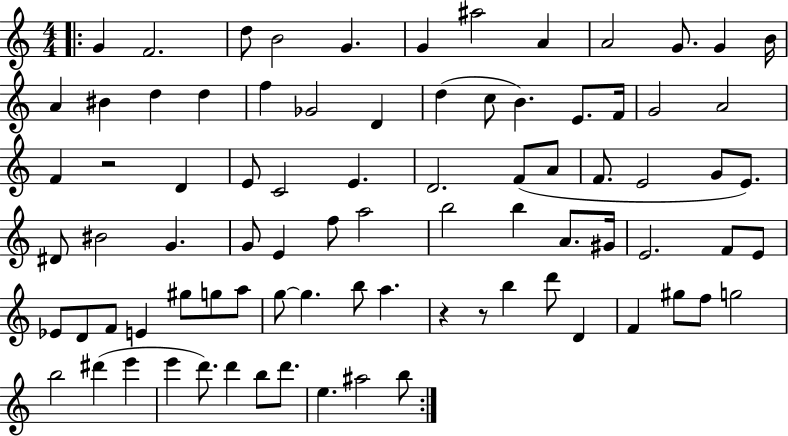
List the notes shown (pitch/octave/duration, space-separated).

G4/q F4/h. D5/e B4/h G4/q. G4/q A#5/h A4/q A4/h G4/e. G4/q B4/s A4/q B#4/q D5/q D5/q F5/q Gb4/h D4/q D5/q C5/e B4/q. E4/e. F4/s G4/h A4/h F4/q R/h D4/q E4/e C4/h E4/q. D4/h. F4/e A4/e F4/e. E4/h G4/e E4/e. D#4/e B#4/h G4/q. G4/e E4/q F5/e A5/h B5/h B5/q A4/e. G#4/s E4/h. F4/e E4/e Eb4/e D4/e F4/e E4/q G#5/e G5/e A5/e G5/e G5/q. B5/e A5/q. R/q R/e B5/q D6/e D4/q F4/q G#5/e F5/e G5/h B5/h D#6/q E6/q E6/q D6/e. D6/q B5/e D6/e. E5/q. A#5/h B5/e